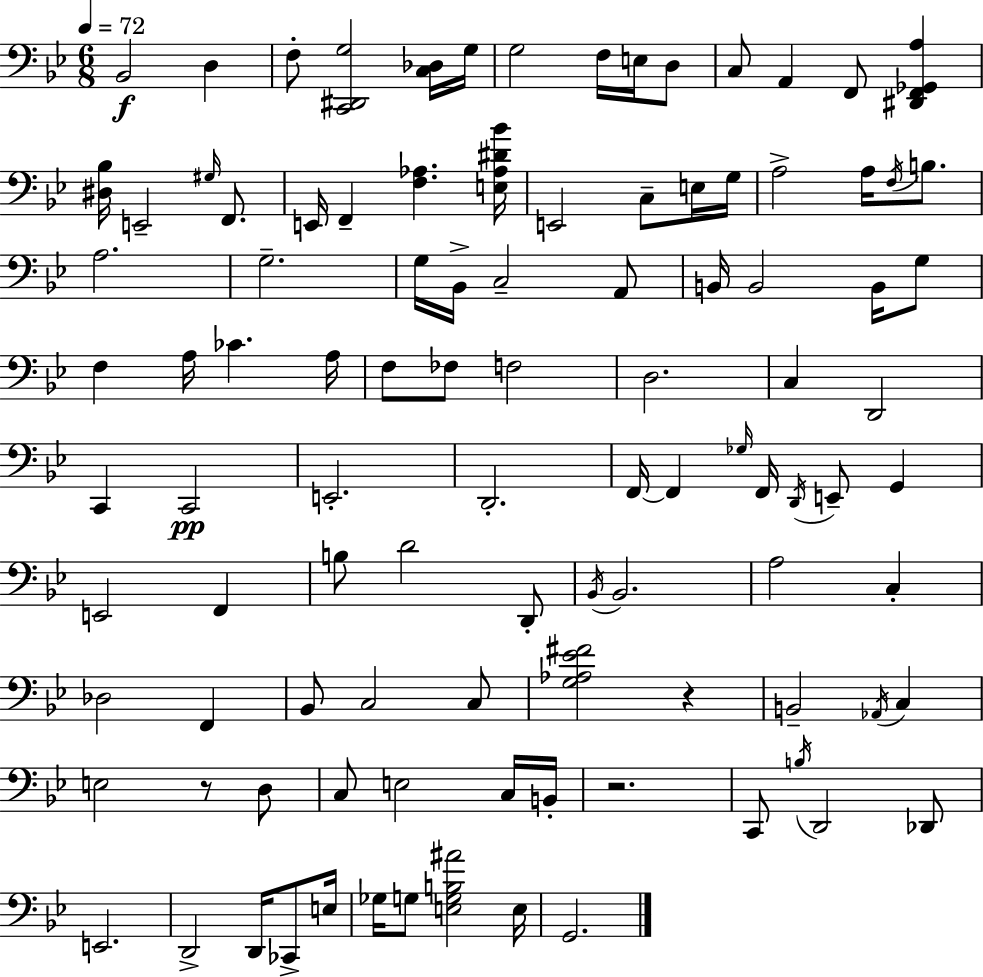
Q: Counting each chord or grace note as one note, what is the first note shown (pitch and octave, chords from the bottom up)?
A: Bb2